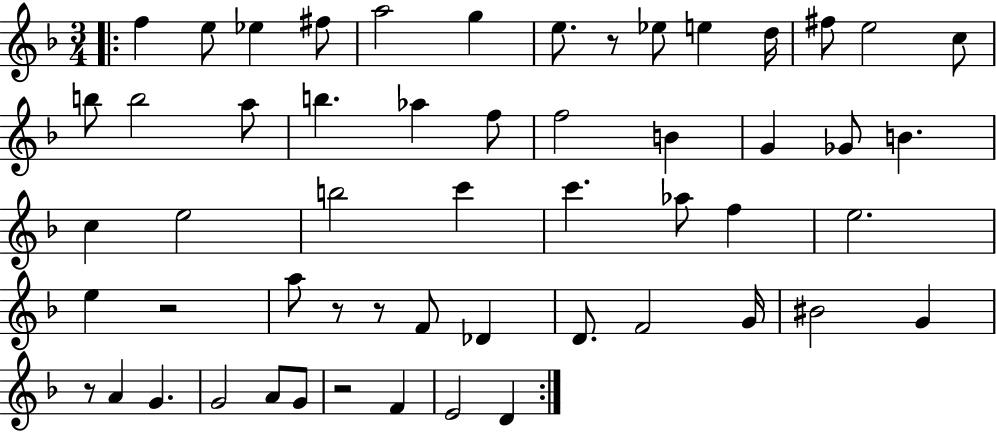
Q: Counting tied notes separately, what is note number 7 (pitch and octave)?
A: E5